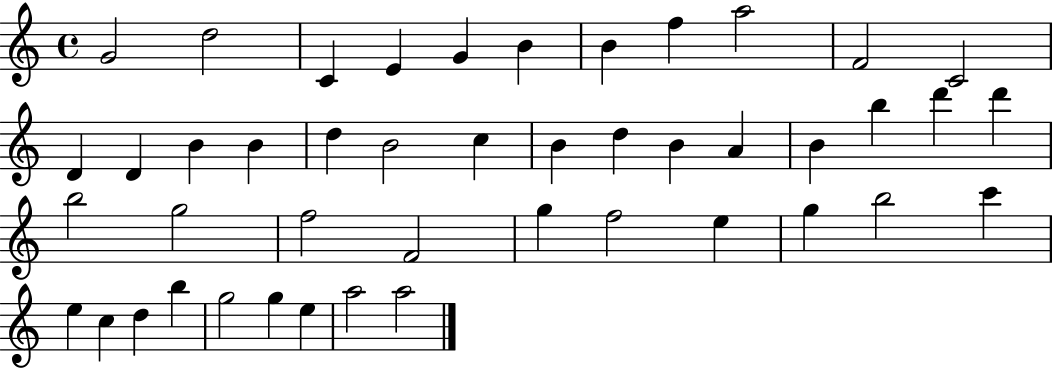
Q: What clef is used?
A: treble